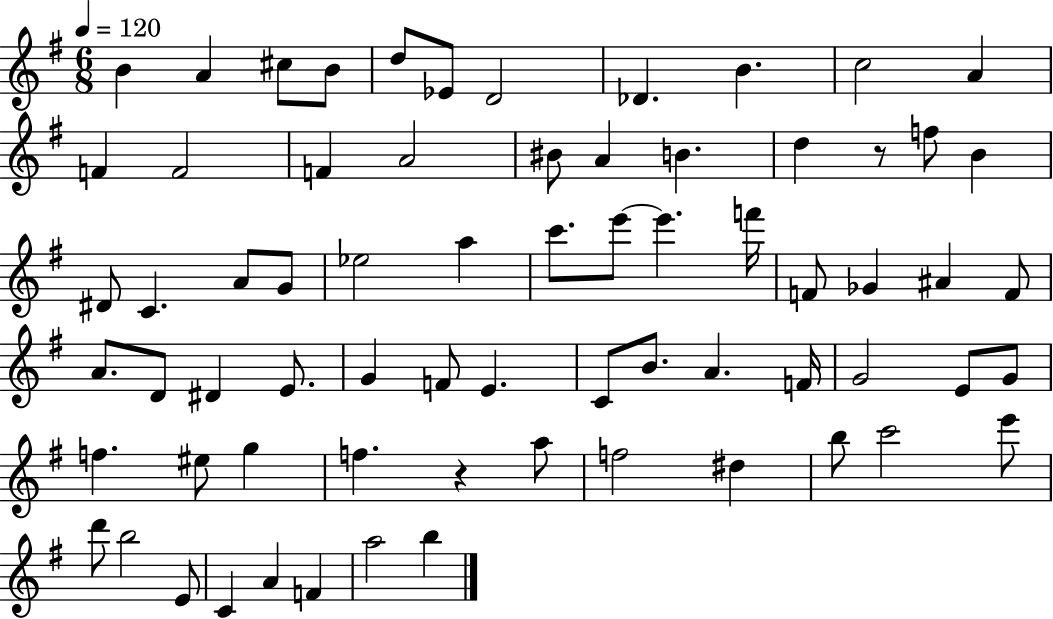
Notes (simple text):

B4/q A4/q C#5/e B4/e D5/e Eb4/e D4/h Db4/q. B4/q. C5/h A4/q F4/q F4/h F4/q A4/h B#4/e A4/q B4/q. D5/q R/e F5/e B4/q D#4/e C4/q. A4/e G4/e Eb5/h A5/q C6/e. E6/e E6/q. F6/s F4/e Gb4/q A#4/q F4/e A4/e. D4/e D#4/q E4/e. G4/q F4/e E4/q. C4/e B4/e. A4/q. F4/s G4/h E4/e G4/e F5/q. E#5/e G5/q F5/q. R/q A5/e F5/h D#5/q B5/e C6/h E6/e D6/e B5/h E4/e C4/q A4/q F4/q A5/h B5/q